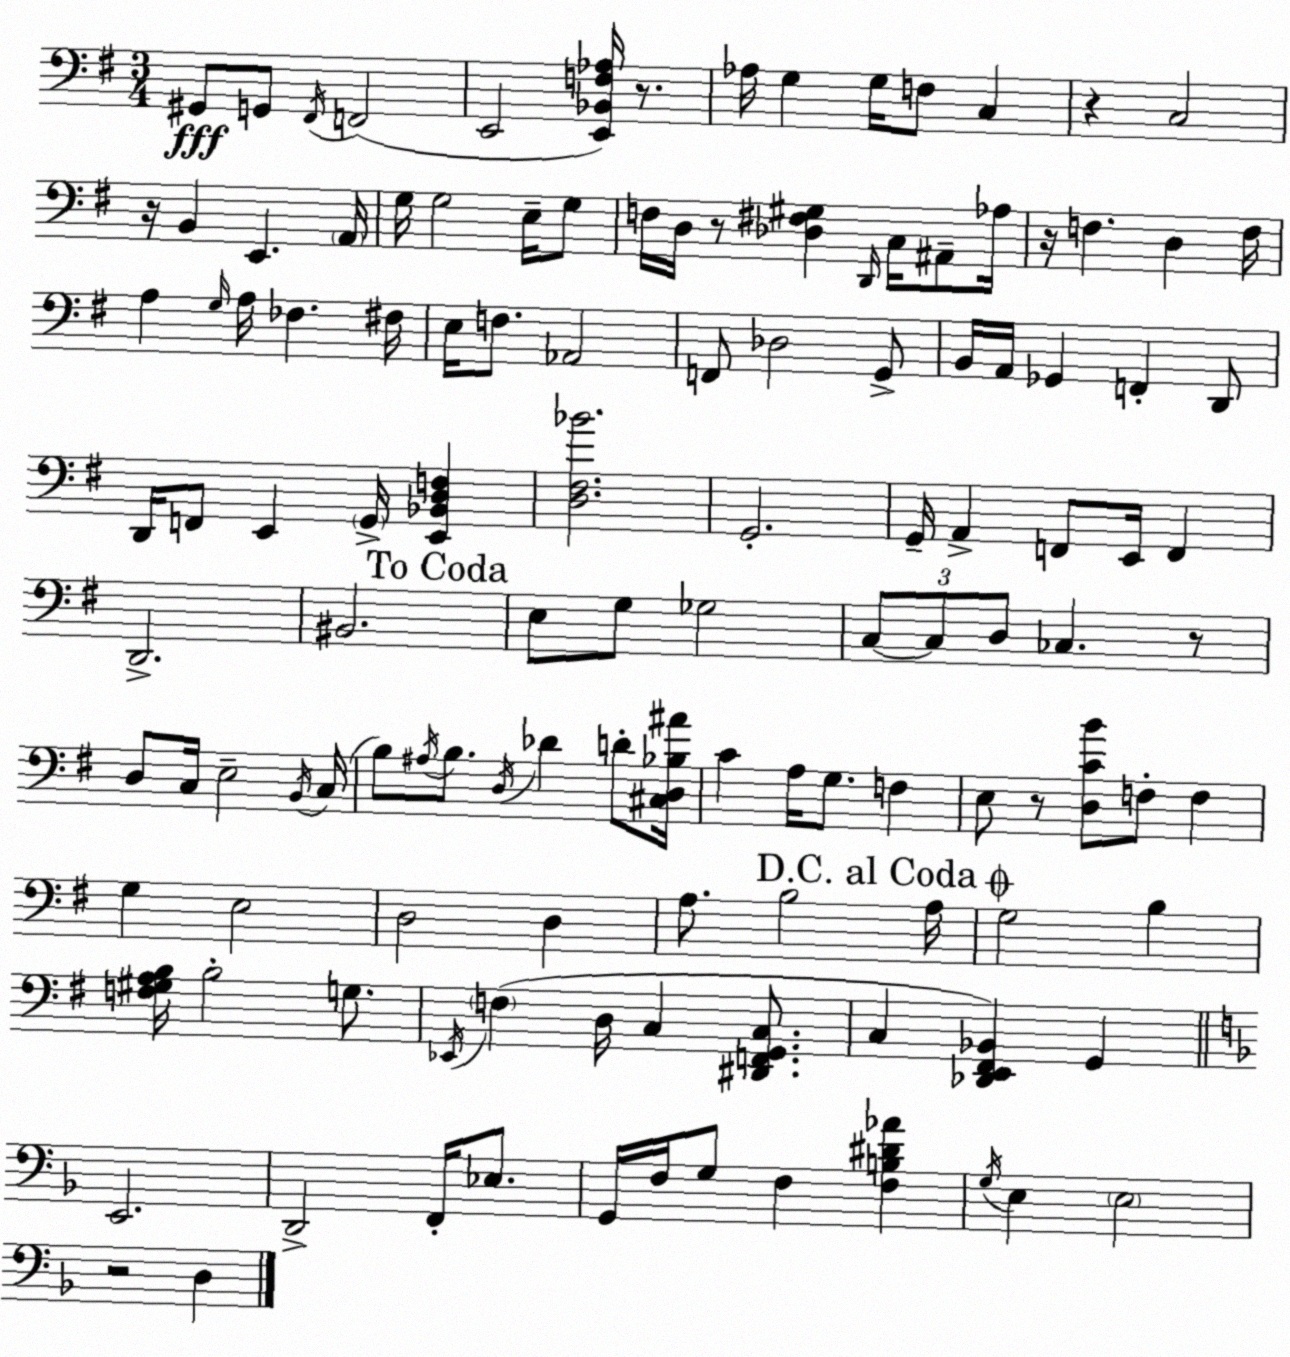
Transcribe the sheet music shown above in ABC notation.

X:1
T:
M:3/4
L:1/8
K:G clef=bass
!fff!^G,, =G,, {/F,,/2} (=F,,4 | E,,4 [E,,_B,,=F,_A,]/2) z3/2 | _A,/2 G,2 G,/2 =F, C,2 | z2 C,4 |
z/2 B,,2 E,,3 A,,/2 | G,/2 G,4 !tenuto!E,/2 G, | =F,/2 D,/2 z [_D,^F,^G,]2 {=D,,/2} C,/2 !tenuto!^A,, _A,/2 | z/2 =F,3 D,2 =F,/2 |
A,2 {G,/2} A,/2 _F,3 ^F,/2 | E,/2 =F,3/2 _A,,4 | =F,, _D,4 !accent!G,, | B,,/2 A,,/2 _G,,2 .=F,,2 D,, |
D,,/2 =F,, E,,2 !accent!G,,/2 [E,,_B,,D,=F,]2 | [D,F,_B]6 | .G,,6 | !tenuto!G,,/2 !accent!A,,2 =F,, E,,/2 =F,,2 |
!accent!D,,6 | ^B,,6 "^To Coda"| E, G, _G,4 | (3C,- C, D, _C,3 z |
D, C,/2 !tenuto!E,4 {/B,,/2} (C,/2 | B,) {/^A,/2} B,3/2 {/D,/2} _D2 .=D [^C,=D,_B,^A]/2 | C2 A,/2 G,3/2 =F,2 | E, z [D,CB] .=F, =F,2 |
G,2 E,4 | D,4 D,2 | A,3/2 B,4 A,/2 "^D.C. al Coda"| !coda!G,4 B,2 |
[=F,^G,A,B,]/2 .B,4 =G,3/2 | {/_E,,/2} (=F,2 D,/2 C,2 [^D,,=F,,G,,C,]3/2 | C,2 [_D,,E,,F,,_B,,]2) G,,2 ||
K:F clef=bass
E,,6 | !accent!D,,4 .F,,/2 _E,3/2 | G,,/2 F,/2 G, F,2 [F,=B,^D_A]2 | {/G,/2} E,2 E,4 |
z4 D,2 |]